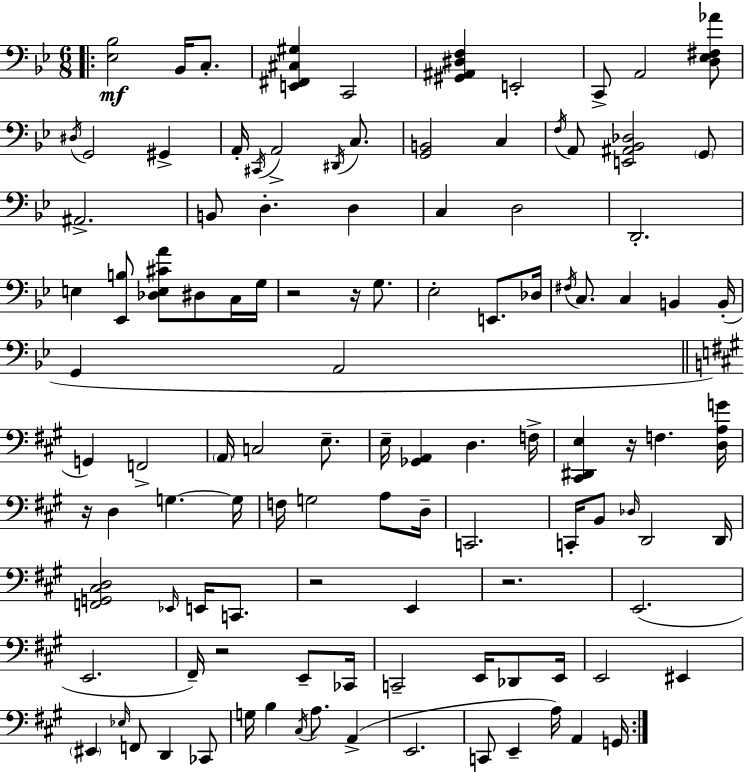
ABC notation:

X:1
T:
M:6/8
L:1/8
K:Gm clef=bass
|: !mf![E,B,]4 B,,/2 .C,3/2 | [=E,,^F,,^C,^G,]2 =C,,4 | [^G,,^A,,^D,F,]2 .=E,,4 | !accent!C,, A,,4 [D,E,^F,_A] |
{/^D,/2} G,,4 !accent!^G,,2 | .A,,/2 {/^C,,/2} !accent!A,,4 {/^D,,/2} =C,3/2 | [G,,=B,,]4 C,2 | {/F,/2} A,, [=E,,^A,,B,,_D,]4 G,, |
!accent!^A,,6 | =B,, .D,3 D,2 | C,2 D,4 | .D,,6 |
=E,2 [_E,,=B,] [_D,=E,^CA] ^D, =C,/2 G,/2 | z4 z/2 G,3/2 | .E,4 =E,,3/2 _D,/2 | {/^F,/2} C,3/2 C,2 =B,,2 (.=B,,/2 |
G,,2 A,,4 ||
K:A clef=bass
=G,,2) !accent!=F,,4 | A,,/2 =C,4 !tenuto!E,3/2 | !tenuto!E,/2 [_G,,A,,]2 D,3 !accent!=F,/2 | [C,,^D,,E,]2 z/2 =F,3 [=D,A,=G]/2 |
z/2 D,2 =G,3- =G,/2 | =F,/2 =G,4 A, !tenuto!D,/2 | =C,,6 | .=C,,/2 B,, {_D,/2} =D,,4 =D,,/2 |
[=F,,=G,,C,D,]4 {_E,,/2} =E,,/2 =C,,3/2 | z4 E,,2 | z6 | (E,,6 |
E,,6 | !tenuto!F,,/2) z4 !tenuto!E,, _C,,/2 | !tenuto!=C,,4 E,,/2 _D,, E,,/2 | E,,4 ^E,,2 |
^E,,2 {_E,/2} =F,, D,,2 _C,, | =G,/2 B,2 {/C,/2} A,3/2 (!accent!A,,2 | E,,6 | =C,, !tenuto!E,,2 A,/2) A,,2 =G,,/2 :|